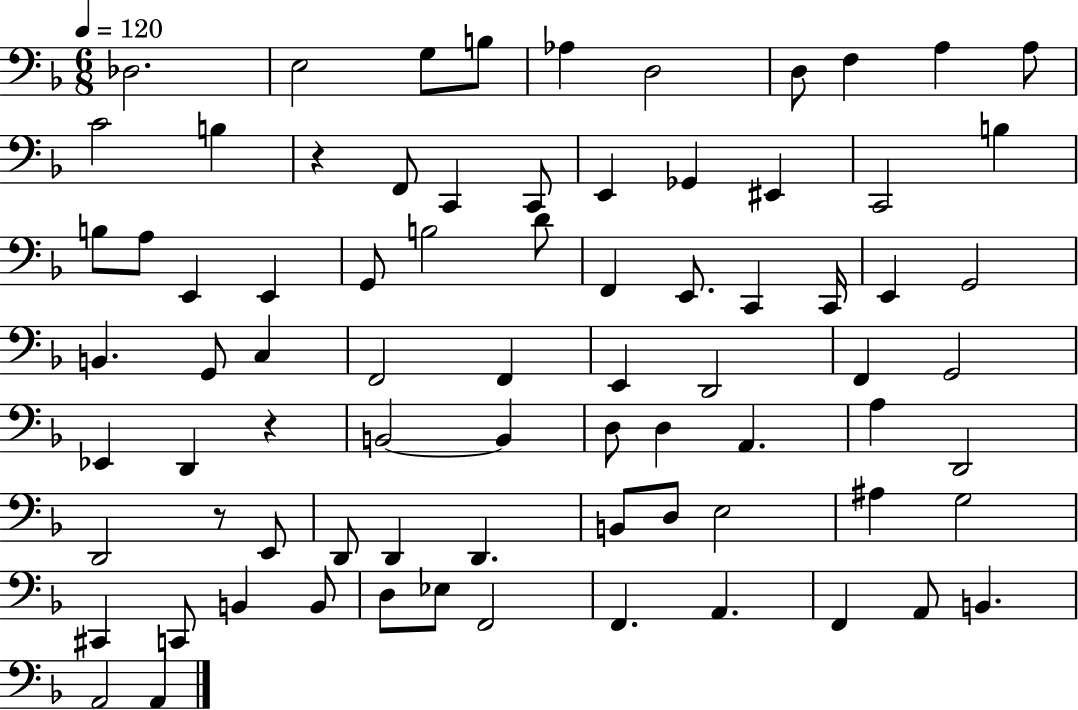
Db3/h. E3/h G3/e B3/e Ab3/q D3/h D3/e F3/q A3/q A3/e C4/h B3/q R/q F2/e C2/q C2/e E2/q Gb2/q E#2/q C2/h B3/q B3/e A3/e E2/q E2/q G2/e B3/h D4/e F2/q E2/e. C2/q C2/s E2/q G2/h B2/q. G2/e C3/q F2/h F2/q E2/q D2/h F2/q G2/h Eb2/q D2/q R/q B2/h B2/q D3/e D3/q A2/q. A3/q D2/h D2/h R/e E2/e D2/e D2/q D2/q. B2/e D3/e E3/h A#3/q G3/h C#2/q C2/e B2/q B2/e D3/e Eb3/e F2/h F2/q. A2/q. F2/q A2/e B2/q. A2/h A2/q